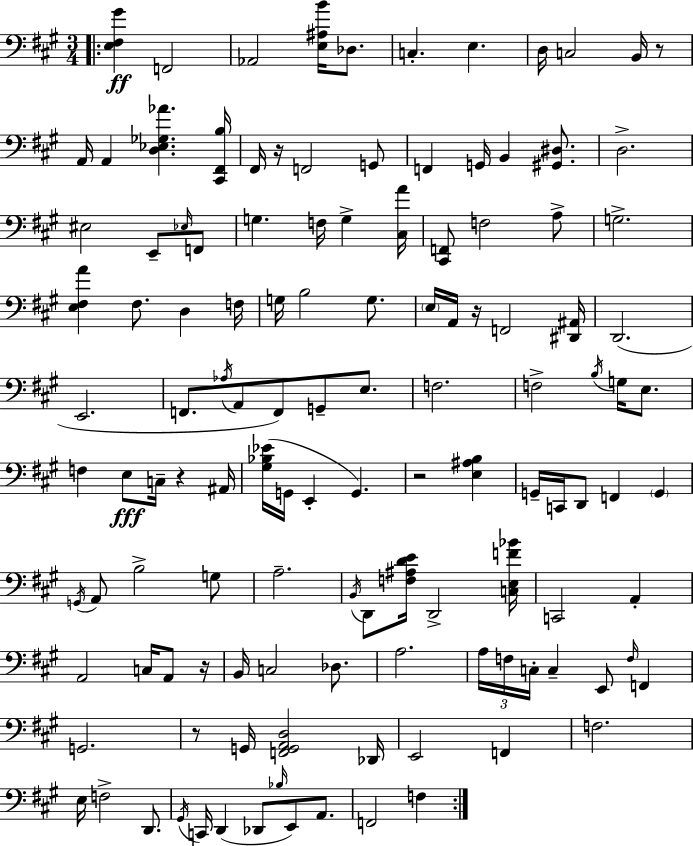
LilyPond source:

{
  \clef bass
  \numericTimeSignature
  \time 3/4
  \key a \major
  \repeat volta 2 { \bar ".|:" <e fis gis'>4\ff f,2 | aes,2 <e ais b'>16 des8. | c4.-. e4. | d16 c2 b,16 r8 | \break a,16 a,4 <d ees ges aes'>4. <cis, fis, b>16 | fis,16 r16 f,2 g,8 | f,4 g,16 b,4 <gis, dis>8. | d2.-> | \break eis2 e,8-- \grace { ees16 } f,8 | g4. f16 g4-> <cis a'>16 | <cis, f,>8 f2 a8-> | g2.-> | \break <e fis a'>4 fis8. d4 f16 | g16 b2 g8. | \parenthesize e16 a,16 r16 f,2 <dis, ais,>16 | d,2.( | \break e,2. | f,8. \acciaccatura { aes16 } a,8 f,8) g,8-- e8. | f2. | f2-> \acciaccatura { b16 } g16 e8. | \break f4 e8\fff c16-- r4 ais,16 | <gis bes ees'>16( g,16 e,4-. g,4.) | r2 <e ais b>4 | g,16-- c,16 d,8 f,4 \parenthesize g,4 | \break \acciaccatura { g,16 } a,8 b2-> g8 | a2.-- | \acciaccatura { b,16 } d,8 <f ais d' e'>16 d,2-> <c e f' bes'>16 | c,2 a,4-. | \break a,2 c16 a,8 r16 | b,16 c2 des8. | a2. | \tuplet 3/2 { a16 f16 c16-. } c4-- e,8 \grace { f16 } f,4 | \break g,2. | r8 g,16 <f, g, a, d>2 des,16 | e,2 f,4 | f2. | \break e16 f2-> d,8. | \acciaccatura { gis,16 } c,16 d,4( des,8 \grace { bes16 } e,8) a,8. | f,2 f4 | }
}